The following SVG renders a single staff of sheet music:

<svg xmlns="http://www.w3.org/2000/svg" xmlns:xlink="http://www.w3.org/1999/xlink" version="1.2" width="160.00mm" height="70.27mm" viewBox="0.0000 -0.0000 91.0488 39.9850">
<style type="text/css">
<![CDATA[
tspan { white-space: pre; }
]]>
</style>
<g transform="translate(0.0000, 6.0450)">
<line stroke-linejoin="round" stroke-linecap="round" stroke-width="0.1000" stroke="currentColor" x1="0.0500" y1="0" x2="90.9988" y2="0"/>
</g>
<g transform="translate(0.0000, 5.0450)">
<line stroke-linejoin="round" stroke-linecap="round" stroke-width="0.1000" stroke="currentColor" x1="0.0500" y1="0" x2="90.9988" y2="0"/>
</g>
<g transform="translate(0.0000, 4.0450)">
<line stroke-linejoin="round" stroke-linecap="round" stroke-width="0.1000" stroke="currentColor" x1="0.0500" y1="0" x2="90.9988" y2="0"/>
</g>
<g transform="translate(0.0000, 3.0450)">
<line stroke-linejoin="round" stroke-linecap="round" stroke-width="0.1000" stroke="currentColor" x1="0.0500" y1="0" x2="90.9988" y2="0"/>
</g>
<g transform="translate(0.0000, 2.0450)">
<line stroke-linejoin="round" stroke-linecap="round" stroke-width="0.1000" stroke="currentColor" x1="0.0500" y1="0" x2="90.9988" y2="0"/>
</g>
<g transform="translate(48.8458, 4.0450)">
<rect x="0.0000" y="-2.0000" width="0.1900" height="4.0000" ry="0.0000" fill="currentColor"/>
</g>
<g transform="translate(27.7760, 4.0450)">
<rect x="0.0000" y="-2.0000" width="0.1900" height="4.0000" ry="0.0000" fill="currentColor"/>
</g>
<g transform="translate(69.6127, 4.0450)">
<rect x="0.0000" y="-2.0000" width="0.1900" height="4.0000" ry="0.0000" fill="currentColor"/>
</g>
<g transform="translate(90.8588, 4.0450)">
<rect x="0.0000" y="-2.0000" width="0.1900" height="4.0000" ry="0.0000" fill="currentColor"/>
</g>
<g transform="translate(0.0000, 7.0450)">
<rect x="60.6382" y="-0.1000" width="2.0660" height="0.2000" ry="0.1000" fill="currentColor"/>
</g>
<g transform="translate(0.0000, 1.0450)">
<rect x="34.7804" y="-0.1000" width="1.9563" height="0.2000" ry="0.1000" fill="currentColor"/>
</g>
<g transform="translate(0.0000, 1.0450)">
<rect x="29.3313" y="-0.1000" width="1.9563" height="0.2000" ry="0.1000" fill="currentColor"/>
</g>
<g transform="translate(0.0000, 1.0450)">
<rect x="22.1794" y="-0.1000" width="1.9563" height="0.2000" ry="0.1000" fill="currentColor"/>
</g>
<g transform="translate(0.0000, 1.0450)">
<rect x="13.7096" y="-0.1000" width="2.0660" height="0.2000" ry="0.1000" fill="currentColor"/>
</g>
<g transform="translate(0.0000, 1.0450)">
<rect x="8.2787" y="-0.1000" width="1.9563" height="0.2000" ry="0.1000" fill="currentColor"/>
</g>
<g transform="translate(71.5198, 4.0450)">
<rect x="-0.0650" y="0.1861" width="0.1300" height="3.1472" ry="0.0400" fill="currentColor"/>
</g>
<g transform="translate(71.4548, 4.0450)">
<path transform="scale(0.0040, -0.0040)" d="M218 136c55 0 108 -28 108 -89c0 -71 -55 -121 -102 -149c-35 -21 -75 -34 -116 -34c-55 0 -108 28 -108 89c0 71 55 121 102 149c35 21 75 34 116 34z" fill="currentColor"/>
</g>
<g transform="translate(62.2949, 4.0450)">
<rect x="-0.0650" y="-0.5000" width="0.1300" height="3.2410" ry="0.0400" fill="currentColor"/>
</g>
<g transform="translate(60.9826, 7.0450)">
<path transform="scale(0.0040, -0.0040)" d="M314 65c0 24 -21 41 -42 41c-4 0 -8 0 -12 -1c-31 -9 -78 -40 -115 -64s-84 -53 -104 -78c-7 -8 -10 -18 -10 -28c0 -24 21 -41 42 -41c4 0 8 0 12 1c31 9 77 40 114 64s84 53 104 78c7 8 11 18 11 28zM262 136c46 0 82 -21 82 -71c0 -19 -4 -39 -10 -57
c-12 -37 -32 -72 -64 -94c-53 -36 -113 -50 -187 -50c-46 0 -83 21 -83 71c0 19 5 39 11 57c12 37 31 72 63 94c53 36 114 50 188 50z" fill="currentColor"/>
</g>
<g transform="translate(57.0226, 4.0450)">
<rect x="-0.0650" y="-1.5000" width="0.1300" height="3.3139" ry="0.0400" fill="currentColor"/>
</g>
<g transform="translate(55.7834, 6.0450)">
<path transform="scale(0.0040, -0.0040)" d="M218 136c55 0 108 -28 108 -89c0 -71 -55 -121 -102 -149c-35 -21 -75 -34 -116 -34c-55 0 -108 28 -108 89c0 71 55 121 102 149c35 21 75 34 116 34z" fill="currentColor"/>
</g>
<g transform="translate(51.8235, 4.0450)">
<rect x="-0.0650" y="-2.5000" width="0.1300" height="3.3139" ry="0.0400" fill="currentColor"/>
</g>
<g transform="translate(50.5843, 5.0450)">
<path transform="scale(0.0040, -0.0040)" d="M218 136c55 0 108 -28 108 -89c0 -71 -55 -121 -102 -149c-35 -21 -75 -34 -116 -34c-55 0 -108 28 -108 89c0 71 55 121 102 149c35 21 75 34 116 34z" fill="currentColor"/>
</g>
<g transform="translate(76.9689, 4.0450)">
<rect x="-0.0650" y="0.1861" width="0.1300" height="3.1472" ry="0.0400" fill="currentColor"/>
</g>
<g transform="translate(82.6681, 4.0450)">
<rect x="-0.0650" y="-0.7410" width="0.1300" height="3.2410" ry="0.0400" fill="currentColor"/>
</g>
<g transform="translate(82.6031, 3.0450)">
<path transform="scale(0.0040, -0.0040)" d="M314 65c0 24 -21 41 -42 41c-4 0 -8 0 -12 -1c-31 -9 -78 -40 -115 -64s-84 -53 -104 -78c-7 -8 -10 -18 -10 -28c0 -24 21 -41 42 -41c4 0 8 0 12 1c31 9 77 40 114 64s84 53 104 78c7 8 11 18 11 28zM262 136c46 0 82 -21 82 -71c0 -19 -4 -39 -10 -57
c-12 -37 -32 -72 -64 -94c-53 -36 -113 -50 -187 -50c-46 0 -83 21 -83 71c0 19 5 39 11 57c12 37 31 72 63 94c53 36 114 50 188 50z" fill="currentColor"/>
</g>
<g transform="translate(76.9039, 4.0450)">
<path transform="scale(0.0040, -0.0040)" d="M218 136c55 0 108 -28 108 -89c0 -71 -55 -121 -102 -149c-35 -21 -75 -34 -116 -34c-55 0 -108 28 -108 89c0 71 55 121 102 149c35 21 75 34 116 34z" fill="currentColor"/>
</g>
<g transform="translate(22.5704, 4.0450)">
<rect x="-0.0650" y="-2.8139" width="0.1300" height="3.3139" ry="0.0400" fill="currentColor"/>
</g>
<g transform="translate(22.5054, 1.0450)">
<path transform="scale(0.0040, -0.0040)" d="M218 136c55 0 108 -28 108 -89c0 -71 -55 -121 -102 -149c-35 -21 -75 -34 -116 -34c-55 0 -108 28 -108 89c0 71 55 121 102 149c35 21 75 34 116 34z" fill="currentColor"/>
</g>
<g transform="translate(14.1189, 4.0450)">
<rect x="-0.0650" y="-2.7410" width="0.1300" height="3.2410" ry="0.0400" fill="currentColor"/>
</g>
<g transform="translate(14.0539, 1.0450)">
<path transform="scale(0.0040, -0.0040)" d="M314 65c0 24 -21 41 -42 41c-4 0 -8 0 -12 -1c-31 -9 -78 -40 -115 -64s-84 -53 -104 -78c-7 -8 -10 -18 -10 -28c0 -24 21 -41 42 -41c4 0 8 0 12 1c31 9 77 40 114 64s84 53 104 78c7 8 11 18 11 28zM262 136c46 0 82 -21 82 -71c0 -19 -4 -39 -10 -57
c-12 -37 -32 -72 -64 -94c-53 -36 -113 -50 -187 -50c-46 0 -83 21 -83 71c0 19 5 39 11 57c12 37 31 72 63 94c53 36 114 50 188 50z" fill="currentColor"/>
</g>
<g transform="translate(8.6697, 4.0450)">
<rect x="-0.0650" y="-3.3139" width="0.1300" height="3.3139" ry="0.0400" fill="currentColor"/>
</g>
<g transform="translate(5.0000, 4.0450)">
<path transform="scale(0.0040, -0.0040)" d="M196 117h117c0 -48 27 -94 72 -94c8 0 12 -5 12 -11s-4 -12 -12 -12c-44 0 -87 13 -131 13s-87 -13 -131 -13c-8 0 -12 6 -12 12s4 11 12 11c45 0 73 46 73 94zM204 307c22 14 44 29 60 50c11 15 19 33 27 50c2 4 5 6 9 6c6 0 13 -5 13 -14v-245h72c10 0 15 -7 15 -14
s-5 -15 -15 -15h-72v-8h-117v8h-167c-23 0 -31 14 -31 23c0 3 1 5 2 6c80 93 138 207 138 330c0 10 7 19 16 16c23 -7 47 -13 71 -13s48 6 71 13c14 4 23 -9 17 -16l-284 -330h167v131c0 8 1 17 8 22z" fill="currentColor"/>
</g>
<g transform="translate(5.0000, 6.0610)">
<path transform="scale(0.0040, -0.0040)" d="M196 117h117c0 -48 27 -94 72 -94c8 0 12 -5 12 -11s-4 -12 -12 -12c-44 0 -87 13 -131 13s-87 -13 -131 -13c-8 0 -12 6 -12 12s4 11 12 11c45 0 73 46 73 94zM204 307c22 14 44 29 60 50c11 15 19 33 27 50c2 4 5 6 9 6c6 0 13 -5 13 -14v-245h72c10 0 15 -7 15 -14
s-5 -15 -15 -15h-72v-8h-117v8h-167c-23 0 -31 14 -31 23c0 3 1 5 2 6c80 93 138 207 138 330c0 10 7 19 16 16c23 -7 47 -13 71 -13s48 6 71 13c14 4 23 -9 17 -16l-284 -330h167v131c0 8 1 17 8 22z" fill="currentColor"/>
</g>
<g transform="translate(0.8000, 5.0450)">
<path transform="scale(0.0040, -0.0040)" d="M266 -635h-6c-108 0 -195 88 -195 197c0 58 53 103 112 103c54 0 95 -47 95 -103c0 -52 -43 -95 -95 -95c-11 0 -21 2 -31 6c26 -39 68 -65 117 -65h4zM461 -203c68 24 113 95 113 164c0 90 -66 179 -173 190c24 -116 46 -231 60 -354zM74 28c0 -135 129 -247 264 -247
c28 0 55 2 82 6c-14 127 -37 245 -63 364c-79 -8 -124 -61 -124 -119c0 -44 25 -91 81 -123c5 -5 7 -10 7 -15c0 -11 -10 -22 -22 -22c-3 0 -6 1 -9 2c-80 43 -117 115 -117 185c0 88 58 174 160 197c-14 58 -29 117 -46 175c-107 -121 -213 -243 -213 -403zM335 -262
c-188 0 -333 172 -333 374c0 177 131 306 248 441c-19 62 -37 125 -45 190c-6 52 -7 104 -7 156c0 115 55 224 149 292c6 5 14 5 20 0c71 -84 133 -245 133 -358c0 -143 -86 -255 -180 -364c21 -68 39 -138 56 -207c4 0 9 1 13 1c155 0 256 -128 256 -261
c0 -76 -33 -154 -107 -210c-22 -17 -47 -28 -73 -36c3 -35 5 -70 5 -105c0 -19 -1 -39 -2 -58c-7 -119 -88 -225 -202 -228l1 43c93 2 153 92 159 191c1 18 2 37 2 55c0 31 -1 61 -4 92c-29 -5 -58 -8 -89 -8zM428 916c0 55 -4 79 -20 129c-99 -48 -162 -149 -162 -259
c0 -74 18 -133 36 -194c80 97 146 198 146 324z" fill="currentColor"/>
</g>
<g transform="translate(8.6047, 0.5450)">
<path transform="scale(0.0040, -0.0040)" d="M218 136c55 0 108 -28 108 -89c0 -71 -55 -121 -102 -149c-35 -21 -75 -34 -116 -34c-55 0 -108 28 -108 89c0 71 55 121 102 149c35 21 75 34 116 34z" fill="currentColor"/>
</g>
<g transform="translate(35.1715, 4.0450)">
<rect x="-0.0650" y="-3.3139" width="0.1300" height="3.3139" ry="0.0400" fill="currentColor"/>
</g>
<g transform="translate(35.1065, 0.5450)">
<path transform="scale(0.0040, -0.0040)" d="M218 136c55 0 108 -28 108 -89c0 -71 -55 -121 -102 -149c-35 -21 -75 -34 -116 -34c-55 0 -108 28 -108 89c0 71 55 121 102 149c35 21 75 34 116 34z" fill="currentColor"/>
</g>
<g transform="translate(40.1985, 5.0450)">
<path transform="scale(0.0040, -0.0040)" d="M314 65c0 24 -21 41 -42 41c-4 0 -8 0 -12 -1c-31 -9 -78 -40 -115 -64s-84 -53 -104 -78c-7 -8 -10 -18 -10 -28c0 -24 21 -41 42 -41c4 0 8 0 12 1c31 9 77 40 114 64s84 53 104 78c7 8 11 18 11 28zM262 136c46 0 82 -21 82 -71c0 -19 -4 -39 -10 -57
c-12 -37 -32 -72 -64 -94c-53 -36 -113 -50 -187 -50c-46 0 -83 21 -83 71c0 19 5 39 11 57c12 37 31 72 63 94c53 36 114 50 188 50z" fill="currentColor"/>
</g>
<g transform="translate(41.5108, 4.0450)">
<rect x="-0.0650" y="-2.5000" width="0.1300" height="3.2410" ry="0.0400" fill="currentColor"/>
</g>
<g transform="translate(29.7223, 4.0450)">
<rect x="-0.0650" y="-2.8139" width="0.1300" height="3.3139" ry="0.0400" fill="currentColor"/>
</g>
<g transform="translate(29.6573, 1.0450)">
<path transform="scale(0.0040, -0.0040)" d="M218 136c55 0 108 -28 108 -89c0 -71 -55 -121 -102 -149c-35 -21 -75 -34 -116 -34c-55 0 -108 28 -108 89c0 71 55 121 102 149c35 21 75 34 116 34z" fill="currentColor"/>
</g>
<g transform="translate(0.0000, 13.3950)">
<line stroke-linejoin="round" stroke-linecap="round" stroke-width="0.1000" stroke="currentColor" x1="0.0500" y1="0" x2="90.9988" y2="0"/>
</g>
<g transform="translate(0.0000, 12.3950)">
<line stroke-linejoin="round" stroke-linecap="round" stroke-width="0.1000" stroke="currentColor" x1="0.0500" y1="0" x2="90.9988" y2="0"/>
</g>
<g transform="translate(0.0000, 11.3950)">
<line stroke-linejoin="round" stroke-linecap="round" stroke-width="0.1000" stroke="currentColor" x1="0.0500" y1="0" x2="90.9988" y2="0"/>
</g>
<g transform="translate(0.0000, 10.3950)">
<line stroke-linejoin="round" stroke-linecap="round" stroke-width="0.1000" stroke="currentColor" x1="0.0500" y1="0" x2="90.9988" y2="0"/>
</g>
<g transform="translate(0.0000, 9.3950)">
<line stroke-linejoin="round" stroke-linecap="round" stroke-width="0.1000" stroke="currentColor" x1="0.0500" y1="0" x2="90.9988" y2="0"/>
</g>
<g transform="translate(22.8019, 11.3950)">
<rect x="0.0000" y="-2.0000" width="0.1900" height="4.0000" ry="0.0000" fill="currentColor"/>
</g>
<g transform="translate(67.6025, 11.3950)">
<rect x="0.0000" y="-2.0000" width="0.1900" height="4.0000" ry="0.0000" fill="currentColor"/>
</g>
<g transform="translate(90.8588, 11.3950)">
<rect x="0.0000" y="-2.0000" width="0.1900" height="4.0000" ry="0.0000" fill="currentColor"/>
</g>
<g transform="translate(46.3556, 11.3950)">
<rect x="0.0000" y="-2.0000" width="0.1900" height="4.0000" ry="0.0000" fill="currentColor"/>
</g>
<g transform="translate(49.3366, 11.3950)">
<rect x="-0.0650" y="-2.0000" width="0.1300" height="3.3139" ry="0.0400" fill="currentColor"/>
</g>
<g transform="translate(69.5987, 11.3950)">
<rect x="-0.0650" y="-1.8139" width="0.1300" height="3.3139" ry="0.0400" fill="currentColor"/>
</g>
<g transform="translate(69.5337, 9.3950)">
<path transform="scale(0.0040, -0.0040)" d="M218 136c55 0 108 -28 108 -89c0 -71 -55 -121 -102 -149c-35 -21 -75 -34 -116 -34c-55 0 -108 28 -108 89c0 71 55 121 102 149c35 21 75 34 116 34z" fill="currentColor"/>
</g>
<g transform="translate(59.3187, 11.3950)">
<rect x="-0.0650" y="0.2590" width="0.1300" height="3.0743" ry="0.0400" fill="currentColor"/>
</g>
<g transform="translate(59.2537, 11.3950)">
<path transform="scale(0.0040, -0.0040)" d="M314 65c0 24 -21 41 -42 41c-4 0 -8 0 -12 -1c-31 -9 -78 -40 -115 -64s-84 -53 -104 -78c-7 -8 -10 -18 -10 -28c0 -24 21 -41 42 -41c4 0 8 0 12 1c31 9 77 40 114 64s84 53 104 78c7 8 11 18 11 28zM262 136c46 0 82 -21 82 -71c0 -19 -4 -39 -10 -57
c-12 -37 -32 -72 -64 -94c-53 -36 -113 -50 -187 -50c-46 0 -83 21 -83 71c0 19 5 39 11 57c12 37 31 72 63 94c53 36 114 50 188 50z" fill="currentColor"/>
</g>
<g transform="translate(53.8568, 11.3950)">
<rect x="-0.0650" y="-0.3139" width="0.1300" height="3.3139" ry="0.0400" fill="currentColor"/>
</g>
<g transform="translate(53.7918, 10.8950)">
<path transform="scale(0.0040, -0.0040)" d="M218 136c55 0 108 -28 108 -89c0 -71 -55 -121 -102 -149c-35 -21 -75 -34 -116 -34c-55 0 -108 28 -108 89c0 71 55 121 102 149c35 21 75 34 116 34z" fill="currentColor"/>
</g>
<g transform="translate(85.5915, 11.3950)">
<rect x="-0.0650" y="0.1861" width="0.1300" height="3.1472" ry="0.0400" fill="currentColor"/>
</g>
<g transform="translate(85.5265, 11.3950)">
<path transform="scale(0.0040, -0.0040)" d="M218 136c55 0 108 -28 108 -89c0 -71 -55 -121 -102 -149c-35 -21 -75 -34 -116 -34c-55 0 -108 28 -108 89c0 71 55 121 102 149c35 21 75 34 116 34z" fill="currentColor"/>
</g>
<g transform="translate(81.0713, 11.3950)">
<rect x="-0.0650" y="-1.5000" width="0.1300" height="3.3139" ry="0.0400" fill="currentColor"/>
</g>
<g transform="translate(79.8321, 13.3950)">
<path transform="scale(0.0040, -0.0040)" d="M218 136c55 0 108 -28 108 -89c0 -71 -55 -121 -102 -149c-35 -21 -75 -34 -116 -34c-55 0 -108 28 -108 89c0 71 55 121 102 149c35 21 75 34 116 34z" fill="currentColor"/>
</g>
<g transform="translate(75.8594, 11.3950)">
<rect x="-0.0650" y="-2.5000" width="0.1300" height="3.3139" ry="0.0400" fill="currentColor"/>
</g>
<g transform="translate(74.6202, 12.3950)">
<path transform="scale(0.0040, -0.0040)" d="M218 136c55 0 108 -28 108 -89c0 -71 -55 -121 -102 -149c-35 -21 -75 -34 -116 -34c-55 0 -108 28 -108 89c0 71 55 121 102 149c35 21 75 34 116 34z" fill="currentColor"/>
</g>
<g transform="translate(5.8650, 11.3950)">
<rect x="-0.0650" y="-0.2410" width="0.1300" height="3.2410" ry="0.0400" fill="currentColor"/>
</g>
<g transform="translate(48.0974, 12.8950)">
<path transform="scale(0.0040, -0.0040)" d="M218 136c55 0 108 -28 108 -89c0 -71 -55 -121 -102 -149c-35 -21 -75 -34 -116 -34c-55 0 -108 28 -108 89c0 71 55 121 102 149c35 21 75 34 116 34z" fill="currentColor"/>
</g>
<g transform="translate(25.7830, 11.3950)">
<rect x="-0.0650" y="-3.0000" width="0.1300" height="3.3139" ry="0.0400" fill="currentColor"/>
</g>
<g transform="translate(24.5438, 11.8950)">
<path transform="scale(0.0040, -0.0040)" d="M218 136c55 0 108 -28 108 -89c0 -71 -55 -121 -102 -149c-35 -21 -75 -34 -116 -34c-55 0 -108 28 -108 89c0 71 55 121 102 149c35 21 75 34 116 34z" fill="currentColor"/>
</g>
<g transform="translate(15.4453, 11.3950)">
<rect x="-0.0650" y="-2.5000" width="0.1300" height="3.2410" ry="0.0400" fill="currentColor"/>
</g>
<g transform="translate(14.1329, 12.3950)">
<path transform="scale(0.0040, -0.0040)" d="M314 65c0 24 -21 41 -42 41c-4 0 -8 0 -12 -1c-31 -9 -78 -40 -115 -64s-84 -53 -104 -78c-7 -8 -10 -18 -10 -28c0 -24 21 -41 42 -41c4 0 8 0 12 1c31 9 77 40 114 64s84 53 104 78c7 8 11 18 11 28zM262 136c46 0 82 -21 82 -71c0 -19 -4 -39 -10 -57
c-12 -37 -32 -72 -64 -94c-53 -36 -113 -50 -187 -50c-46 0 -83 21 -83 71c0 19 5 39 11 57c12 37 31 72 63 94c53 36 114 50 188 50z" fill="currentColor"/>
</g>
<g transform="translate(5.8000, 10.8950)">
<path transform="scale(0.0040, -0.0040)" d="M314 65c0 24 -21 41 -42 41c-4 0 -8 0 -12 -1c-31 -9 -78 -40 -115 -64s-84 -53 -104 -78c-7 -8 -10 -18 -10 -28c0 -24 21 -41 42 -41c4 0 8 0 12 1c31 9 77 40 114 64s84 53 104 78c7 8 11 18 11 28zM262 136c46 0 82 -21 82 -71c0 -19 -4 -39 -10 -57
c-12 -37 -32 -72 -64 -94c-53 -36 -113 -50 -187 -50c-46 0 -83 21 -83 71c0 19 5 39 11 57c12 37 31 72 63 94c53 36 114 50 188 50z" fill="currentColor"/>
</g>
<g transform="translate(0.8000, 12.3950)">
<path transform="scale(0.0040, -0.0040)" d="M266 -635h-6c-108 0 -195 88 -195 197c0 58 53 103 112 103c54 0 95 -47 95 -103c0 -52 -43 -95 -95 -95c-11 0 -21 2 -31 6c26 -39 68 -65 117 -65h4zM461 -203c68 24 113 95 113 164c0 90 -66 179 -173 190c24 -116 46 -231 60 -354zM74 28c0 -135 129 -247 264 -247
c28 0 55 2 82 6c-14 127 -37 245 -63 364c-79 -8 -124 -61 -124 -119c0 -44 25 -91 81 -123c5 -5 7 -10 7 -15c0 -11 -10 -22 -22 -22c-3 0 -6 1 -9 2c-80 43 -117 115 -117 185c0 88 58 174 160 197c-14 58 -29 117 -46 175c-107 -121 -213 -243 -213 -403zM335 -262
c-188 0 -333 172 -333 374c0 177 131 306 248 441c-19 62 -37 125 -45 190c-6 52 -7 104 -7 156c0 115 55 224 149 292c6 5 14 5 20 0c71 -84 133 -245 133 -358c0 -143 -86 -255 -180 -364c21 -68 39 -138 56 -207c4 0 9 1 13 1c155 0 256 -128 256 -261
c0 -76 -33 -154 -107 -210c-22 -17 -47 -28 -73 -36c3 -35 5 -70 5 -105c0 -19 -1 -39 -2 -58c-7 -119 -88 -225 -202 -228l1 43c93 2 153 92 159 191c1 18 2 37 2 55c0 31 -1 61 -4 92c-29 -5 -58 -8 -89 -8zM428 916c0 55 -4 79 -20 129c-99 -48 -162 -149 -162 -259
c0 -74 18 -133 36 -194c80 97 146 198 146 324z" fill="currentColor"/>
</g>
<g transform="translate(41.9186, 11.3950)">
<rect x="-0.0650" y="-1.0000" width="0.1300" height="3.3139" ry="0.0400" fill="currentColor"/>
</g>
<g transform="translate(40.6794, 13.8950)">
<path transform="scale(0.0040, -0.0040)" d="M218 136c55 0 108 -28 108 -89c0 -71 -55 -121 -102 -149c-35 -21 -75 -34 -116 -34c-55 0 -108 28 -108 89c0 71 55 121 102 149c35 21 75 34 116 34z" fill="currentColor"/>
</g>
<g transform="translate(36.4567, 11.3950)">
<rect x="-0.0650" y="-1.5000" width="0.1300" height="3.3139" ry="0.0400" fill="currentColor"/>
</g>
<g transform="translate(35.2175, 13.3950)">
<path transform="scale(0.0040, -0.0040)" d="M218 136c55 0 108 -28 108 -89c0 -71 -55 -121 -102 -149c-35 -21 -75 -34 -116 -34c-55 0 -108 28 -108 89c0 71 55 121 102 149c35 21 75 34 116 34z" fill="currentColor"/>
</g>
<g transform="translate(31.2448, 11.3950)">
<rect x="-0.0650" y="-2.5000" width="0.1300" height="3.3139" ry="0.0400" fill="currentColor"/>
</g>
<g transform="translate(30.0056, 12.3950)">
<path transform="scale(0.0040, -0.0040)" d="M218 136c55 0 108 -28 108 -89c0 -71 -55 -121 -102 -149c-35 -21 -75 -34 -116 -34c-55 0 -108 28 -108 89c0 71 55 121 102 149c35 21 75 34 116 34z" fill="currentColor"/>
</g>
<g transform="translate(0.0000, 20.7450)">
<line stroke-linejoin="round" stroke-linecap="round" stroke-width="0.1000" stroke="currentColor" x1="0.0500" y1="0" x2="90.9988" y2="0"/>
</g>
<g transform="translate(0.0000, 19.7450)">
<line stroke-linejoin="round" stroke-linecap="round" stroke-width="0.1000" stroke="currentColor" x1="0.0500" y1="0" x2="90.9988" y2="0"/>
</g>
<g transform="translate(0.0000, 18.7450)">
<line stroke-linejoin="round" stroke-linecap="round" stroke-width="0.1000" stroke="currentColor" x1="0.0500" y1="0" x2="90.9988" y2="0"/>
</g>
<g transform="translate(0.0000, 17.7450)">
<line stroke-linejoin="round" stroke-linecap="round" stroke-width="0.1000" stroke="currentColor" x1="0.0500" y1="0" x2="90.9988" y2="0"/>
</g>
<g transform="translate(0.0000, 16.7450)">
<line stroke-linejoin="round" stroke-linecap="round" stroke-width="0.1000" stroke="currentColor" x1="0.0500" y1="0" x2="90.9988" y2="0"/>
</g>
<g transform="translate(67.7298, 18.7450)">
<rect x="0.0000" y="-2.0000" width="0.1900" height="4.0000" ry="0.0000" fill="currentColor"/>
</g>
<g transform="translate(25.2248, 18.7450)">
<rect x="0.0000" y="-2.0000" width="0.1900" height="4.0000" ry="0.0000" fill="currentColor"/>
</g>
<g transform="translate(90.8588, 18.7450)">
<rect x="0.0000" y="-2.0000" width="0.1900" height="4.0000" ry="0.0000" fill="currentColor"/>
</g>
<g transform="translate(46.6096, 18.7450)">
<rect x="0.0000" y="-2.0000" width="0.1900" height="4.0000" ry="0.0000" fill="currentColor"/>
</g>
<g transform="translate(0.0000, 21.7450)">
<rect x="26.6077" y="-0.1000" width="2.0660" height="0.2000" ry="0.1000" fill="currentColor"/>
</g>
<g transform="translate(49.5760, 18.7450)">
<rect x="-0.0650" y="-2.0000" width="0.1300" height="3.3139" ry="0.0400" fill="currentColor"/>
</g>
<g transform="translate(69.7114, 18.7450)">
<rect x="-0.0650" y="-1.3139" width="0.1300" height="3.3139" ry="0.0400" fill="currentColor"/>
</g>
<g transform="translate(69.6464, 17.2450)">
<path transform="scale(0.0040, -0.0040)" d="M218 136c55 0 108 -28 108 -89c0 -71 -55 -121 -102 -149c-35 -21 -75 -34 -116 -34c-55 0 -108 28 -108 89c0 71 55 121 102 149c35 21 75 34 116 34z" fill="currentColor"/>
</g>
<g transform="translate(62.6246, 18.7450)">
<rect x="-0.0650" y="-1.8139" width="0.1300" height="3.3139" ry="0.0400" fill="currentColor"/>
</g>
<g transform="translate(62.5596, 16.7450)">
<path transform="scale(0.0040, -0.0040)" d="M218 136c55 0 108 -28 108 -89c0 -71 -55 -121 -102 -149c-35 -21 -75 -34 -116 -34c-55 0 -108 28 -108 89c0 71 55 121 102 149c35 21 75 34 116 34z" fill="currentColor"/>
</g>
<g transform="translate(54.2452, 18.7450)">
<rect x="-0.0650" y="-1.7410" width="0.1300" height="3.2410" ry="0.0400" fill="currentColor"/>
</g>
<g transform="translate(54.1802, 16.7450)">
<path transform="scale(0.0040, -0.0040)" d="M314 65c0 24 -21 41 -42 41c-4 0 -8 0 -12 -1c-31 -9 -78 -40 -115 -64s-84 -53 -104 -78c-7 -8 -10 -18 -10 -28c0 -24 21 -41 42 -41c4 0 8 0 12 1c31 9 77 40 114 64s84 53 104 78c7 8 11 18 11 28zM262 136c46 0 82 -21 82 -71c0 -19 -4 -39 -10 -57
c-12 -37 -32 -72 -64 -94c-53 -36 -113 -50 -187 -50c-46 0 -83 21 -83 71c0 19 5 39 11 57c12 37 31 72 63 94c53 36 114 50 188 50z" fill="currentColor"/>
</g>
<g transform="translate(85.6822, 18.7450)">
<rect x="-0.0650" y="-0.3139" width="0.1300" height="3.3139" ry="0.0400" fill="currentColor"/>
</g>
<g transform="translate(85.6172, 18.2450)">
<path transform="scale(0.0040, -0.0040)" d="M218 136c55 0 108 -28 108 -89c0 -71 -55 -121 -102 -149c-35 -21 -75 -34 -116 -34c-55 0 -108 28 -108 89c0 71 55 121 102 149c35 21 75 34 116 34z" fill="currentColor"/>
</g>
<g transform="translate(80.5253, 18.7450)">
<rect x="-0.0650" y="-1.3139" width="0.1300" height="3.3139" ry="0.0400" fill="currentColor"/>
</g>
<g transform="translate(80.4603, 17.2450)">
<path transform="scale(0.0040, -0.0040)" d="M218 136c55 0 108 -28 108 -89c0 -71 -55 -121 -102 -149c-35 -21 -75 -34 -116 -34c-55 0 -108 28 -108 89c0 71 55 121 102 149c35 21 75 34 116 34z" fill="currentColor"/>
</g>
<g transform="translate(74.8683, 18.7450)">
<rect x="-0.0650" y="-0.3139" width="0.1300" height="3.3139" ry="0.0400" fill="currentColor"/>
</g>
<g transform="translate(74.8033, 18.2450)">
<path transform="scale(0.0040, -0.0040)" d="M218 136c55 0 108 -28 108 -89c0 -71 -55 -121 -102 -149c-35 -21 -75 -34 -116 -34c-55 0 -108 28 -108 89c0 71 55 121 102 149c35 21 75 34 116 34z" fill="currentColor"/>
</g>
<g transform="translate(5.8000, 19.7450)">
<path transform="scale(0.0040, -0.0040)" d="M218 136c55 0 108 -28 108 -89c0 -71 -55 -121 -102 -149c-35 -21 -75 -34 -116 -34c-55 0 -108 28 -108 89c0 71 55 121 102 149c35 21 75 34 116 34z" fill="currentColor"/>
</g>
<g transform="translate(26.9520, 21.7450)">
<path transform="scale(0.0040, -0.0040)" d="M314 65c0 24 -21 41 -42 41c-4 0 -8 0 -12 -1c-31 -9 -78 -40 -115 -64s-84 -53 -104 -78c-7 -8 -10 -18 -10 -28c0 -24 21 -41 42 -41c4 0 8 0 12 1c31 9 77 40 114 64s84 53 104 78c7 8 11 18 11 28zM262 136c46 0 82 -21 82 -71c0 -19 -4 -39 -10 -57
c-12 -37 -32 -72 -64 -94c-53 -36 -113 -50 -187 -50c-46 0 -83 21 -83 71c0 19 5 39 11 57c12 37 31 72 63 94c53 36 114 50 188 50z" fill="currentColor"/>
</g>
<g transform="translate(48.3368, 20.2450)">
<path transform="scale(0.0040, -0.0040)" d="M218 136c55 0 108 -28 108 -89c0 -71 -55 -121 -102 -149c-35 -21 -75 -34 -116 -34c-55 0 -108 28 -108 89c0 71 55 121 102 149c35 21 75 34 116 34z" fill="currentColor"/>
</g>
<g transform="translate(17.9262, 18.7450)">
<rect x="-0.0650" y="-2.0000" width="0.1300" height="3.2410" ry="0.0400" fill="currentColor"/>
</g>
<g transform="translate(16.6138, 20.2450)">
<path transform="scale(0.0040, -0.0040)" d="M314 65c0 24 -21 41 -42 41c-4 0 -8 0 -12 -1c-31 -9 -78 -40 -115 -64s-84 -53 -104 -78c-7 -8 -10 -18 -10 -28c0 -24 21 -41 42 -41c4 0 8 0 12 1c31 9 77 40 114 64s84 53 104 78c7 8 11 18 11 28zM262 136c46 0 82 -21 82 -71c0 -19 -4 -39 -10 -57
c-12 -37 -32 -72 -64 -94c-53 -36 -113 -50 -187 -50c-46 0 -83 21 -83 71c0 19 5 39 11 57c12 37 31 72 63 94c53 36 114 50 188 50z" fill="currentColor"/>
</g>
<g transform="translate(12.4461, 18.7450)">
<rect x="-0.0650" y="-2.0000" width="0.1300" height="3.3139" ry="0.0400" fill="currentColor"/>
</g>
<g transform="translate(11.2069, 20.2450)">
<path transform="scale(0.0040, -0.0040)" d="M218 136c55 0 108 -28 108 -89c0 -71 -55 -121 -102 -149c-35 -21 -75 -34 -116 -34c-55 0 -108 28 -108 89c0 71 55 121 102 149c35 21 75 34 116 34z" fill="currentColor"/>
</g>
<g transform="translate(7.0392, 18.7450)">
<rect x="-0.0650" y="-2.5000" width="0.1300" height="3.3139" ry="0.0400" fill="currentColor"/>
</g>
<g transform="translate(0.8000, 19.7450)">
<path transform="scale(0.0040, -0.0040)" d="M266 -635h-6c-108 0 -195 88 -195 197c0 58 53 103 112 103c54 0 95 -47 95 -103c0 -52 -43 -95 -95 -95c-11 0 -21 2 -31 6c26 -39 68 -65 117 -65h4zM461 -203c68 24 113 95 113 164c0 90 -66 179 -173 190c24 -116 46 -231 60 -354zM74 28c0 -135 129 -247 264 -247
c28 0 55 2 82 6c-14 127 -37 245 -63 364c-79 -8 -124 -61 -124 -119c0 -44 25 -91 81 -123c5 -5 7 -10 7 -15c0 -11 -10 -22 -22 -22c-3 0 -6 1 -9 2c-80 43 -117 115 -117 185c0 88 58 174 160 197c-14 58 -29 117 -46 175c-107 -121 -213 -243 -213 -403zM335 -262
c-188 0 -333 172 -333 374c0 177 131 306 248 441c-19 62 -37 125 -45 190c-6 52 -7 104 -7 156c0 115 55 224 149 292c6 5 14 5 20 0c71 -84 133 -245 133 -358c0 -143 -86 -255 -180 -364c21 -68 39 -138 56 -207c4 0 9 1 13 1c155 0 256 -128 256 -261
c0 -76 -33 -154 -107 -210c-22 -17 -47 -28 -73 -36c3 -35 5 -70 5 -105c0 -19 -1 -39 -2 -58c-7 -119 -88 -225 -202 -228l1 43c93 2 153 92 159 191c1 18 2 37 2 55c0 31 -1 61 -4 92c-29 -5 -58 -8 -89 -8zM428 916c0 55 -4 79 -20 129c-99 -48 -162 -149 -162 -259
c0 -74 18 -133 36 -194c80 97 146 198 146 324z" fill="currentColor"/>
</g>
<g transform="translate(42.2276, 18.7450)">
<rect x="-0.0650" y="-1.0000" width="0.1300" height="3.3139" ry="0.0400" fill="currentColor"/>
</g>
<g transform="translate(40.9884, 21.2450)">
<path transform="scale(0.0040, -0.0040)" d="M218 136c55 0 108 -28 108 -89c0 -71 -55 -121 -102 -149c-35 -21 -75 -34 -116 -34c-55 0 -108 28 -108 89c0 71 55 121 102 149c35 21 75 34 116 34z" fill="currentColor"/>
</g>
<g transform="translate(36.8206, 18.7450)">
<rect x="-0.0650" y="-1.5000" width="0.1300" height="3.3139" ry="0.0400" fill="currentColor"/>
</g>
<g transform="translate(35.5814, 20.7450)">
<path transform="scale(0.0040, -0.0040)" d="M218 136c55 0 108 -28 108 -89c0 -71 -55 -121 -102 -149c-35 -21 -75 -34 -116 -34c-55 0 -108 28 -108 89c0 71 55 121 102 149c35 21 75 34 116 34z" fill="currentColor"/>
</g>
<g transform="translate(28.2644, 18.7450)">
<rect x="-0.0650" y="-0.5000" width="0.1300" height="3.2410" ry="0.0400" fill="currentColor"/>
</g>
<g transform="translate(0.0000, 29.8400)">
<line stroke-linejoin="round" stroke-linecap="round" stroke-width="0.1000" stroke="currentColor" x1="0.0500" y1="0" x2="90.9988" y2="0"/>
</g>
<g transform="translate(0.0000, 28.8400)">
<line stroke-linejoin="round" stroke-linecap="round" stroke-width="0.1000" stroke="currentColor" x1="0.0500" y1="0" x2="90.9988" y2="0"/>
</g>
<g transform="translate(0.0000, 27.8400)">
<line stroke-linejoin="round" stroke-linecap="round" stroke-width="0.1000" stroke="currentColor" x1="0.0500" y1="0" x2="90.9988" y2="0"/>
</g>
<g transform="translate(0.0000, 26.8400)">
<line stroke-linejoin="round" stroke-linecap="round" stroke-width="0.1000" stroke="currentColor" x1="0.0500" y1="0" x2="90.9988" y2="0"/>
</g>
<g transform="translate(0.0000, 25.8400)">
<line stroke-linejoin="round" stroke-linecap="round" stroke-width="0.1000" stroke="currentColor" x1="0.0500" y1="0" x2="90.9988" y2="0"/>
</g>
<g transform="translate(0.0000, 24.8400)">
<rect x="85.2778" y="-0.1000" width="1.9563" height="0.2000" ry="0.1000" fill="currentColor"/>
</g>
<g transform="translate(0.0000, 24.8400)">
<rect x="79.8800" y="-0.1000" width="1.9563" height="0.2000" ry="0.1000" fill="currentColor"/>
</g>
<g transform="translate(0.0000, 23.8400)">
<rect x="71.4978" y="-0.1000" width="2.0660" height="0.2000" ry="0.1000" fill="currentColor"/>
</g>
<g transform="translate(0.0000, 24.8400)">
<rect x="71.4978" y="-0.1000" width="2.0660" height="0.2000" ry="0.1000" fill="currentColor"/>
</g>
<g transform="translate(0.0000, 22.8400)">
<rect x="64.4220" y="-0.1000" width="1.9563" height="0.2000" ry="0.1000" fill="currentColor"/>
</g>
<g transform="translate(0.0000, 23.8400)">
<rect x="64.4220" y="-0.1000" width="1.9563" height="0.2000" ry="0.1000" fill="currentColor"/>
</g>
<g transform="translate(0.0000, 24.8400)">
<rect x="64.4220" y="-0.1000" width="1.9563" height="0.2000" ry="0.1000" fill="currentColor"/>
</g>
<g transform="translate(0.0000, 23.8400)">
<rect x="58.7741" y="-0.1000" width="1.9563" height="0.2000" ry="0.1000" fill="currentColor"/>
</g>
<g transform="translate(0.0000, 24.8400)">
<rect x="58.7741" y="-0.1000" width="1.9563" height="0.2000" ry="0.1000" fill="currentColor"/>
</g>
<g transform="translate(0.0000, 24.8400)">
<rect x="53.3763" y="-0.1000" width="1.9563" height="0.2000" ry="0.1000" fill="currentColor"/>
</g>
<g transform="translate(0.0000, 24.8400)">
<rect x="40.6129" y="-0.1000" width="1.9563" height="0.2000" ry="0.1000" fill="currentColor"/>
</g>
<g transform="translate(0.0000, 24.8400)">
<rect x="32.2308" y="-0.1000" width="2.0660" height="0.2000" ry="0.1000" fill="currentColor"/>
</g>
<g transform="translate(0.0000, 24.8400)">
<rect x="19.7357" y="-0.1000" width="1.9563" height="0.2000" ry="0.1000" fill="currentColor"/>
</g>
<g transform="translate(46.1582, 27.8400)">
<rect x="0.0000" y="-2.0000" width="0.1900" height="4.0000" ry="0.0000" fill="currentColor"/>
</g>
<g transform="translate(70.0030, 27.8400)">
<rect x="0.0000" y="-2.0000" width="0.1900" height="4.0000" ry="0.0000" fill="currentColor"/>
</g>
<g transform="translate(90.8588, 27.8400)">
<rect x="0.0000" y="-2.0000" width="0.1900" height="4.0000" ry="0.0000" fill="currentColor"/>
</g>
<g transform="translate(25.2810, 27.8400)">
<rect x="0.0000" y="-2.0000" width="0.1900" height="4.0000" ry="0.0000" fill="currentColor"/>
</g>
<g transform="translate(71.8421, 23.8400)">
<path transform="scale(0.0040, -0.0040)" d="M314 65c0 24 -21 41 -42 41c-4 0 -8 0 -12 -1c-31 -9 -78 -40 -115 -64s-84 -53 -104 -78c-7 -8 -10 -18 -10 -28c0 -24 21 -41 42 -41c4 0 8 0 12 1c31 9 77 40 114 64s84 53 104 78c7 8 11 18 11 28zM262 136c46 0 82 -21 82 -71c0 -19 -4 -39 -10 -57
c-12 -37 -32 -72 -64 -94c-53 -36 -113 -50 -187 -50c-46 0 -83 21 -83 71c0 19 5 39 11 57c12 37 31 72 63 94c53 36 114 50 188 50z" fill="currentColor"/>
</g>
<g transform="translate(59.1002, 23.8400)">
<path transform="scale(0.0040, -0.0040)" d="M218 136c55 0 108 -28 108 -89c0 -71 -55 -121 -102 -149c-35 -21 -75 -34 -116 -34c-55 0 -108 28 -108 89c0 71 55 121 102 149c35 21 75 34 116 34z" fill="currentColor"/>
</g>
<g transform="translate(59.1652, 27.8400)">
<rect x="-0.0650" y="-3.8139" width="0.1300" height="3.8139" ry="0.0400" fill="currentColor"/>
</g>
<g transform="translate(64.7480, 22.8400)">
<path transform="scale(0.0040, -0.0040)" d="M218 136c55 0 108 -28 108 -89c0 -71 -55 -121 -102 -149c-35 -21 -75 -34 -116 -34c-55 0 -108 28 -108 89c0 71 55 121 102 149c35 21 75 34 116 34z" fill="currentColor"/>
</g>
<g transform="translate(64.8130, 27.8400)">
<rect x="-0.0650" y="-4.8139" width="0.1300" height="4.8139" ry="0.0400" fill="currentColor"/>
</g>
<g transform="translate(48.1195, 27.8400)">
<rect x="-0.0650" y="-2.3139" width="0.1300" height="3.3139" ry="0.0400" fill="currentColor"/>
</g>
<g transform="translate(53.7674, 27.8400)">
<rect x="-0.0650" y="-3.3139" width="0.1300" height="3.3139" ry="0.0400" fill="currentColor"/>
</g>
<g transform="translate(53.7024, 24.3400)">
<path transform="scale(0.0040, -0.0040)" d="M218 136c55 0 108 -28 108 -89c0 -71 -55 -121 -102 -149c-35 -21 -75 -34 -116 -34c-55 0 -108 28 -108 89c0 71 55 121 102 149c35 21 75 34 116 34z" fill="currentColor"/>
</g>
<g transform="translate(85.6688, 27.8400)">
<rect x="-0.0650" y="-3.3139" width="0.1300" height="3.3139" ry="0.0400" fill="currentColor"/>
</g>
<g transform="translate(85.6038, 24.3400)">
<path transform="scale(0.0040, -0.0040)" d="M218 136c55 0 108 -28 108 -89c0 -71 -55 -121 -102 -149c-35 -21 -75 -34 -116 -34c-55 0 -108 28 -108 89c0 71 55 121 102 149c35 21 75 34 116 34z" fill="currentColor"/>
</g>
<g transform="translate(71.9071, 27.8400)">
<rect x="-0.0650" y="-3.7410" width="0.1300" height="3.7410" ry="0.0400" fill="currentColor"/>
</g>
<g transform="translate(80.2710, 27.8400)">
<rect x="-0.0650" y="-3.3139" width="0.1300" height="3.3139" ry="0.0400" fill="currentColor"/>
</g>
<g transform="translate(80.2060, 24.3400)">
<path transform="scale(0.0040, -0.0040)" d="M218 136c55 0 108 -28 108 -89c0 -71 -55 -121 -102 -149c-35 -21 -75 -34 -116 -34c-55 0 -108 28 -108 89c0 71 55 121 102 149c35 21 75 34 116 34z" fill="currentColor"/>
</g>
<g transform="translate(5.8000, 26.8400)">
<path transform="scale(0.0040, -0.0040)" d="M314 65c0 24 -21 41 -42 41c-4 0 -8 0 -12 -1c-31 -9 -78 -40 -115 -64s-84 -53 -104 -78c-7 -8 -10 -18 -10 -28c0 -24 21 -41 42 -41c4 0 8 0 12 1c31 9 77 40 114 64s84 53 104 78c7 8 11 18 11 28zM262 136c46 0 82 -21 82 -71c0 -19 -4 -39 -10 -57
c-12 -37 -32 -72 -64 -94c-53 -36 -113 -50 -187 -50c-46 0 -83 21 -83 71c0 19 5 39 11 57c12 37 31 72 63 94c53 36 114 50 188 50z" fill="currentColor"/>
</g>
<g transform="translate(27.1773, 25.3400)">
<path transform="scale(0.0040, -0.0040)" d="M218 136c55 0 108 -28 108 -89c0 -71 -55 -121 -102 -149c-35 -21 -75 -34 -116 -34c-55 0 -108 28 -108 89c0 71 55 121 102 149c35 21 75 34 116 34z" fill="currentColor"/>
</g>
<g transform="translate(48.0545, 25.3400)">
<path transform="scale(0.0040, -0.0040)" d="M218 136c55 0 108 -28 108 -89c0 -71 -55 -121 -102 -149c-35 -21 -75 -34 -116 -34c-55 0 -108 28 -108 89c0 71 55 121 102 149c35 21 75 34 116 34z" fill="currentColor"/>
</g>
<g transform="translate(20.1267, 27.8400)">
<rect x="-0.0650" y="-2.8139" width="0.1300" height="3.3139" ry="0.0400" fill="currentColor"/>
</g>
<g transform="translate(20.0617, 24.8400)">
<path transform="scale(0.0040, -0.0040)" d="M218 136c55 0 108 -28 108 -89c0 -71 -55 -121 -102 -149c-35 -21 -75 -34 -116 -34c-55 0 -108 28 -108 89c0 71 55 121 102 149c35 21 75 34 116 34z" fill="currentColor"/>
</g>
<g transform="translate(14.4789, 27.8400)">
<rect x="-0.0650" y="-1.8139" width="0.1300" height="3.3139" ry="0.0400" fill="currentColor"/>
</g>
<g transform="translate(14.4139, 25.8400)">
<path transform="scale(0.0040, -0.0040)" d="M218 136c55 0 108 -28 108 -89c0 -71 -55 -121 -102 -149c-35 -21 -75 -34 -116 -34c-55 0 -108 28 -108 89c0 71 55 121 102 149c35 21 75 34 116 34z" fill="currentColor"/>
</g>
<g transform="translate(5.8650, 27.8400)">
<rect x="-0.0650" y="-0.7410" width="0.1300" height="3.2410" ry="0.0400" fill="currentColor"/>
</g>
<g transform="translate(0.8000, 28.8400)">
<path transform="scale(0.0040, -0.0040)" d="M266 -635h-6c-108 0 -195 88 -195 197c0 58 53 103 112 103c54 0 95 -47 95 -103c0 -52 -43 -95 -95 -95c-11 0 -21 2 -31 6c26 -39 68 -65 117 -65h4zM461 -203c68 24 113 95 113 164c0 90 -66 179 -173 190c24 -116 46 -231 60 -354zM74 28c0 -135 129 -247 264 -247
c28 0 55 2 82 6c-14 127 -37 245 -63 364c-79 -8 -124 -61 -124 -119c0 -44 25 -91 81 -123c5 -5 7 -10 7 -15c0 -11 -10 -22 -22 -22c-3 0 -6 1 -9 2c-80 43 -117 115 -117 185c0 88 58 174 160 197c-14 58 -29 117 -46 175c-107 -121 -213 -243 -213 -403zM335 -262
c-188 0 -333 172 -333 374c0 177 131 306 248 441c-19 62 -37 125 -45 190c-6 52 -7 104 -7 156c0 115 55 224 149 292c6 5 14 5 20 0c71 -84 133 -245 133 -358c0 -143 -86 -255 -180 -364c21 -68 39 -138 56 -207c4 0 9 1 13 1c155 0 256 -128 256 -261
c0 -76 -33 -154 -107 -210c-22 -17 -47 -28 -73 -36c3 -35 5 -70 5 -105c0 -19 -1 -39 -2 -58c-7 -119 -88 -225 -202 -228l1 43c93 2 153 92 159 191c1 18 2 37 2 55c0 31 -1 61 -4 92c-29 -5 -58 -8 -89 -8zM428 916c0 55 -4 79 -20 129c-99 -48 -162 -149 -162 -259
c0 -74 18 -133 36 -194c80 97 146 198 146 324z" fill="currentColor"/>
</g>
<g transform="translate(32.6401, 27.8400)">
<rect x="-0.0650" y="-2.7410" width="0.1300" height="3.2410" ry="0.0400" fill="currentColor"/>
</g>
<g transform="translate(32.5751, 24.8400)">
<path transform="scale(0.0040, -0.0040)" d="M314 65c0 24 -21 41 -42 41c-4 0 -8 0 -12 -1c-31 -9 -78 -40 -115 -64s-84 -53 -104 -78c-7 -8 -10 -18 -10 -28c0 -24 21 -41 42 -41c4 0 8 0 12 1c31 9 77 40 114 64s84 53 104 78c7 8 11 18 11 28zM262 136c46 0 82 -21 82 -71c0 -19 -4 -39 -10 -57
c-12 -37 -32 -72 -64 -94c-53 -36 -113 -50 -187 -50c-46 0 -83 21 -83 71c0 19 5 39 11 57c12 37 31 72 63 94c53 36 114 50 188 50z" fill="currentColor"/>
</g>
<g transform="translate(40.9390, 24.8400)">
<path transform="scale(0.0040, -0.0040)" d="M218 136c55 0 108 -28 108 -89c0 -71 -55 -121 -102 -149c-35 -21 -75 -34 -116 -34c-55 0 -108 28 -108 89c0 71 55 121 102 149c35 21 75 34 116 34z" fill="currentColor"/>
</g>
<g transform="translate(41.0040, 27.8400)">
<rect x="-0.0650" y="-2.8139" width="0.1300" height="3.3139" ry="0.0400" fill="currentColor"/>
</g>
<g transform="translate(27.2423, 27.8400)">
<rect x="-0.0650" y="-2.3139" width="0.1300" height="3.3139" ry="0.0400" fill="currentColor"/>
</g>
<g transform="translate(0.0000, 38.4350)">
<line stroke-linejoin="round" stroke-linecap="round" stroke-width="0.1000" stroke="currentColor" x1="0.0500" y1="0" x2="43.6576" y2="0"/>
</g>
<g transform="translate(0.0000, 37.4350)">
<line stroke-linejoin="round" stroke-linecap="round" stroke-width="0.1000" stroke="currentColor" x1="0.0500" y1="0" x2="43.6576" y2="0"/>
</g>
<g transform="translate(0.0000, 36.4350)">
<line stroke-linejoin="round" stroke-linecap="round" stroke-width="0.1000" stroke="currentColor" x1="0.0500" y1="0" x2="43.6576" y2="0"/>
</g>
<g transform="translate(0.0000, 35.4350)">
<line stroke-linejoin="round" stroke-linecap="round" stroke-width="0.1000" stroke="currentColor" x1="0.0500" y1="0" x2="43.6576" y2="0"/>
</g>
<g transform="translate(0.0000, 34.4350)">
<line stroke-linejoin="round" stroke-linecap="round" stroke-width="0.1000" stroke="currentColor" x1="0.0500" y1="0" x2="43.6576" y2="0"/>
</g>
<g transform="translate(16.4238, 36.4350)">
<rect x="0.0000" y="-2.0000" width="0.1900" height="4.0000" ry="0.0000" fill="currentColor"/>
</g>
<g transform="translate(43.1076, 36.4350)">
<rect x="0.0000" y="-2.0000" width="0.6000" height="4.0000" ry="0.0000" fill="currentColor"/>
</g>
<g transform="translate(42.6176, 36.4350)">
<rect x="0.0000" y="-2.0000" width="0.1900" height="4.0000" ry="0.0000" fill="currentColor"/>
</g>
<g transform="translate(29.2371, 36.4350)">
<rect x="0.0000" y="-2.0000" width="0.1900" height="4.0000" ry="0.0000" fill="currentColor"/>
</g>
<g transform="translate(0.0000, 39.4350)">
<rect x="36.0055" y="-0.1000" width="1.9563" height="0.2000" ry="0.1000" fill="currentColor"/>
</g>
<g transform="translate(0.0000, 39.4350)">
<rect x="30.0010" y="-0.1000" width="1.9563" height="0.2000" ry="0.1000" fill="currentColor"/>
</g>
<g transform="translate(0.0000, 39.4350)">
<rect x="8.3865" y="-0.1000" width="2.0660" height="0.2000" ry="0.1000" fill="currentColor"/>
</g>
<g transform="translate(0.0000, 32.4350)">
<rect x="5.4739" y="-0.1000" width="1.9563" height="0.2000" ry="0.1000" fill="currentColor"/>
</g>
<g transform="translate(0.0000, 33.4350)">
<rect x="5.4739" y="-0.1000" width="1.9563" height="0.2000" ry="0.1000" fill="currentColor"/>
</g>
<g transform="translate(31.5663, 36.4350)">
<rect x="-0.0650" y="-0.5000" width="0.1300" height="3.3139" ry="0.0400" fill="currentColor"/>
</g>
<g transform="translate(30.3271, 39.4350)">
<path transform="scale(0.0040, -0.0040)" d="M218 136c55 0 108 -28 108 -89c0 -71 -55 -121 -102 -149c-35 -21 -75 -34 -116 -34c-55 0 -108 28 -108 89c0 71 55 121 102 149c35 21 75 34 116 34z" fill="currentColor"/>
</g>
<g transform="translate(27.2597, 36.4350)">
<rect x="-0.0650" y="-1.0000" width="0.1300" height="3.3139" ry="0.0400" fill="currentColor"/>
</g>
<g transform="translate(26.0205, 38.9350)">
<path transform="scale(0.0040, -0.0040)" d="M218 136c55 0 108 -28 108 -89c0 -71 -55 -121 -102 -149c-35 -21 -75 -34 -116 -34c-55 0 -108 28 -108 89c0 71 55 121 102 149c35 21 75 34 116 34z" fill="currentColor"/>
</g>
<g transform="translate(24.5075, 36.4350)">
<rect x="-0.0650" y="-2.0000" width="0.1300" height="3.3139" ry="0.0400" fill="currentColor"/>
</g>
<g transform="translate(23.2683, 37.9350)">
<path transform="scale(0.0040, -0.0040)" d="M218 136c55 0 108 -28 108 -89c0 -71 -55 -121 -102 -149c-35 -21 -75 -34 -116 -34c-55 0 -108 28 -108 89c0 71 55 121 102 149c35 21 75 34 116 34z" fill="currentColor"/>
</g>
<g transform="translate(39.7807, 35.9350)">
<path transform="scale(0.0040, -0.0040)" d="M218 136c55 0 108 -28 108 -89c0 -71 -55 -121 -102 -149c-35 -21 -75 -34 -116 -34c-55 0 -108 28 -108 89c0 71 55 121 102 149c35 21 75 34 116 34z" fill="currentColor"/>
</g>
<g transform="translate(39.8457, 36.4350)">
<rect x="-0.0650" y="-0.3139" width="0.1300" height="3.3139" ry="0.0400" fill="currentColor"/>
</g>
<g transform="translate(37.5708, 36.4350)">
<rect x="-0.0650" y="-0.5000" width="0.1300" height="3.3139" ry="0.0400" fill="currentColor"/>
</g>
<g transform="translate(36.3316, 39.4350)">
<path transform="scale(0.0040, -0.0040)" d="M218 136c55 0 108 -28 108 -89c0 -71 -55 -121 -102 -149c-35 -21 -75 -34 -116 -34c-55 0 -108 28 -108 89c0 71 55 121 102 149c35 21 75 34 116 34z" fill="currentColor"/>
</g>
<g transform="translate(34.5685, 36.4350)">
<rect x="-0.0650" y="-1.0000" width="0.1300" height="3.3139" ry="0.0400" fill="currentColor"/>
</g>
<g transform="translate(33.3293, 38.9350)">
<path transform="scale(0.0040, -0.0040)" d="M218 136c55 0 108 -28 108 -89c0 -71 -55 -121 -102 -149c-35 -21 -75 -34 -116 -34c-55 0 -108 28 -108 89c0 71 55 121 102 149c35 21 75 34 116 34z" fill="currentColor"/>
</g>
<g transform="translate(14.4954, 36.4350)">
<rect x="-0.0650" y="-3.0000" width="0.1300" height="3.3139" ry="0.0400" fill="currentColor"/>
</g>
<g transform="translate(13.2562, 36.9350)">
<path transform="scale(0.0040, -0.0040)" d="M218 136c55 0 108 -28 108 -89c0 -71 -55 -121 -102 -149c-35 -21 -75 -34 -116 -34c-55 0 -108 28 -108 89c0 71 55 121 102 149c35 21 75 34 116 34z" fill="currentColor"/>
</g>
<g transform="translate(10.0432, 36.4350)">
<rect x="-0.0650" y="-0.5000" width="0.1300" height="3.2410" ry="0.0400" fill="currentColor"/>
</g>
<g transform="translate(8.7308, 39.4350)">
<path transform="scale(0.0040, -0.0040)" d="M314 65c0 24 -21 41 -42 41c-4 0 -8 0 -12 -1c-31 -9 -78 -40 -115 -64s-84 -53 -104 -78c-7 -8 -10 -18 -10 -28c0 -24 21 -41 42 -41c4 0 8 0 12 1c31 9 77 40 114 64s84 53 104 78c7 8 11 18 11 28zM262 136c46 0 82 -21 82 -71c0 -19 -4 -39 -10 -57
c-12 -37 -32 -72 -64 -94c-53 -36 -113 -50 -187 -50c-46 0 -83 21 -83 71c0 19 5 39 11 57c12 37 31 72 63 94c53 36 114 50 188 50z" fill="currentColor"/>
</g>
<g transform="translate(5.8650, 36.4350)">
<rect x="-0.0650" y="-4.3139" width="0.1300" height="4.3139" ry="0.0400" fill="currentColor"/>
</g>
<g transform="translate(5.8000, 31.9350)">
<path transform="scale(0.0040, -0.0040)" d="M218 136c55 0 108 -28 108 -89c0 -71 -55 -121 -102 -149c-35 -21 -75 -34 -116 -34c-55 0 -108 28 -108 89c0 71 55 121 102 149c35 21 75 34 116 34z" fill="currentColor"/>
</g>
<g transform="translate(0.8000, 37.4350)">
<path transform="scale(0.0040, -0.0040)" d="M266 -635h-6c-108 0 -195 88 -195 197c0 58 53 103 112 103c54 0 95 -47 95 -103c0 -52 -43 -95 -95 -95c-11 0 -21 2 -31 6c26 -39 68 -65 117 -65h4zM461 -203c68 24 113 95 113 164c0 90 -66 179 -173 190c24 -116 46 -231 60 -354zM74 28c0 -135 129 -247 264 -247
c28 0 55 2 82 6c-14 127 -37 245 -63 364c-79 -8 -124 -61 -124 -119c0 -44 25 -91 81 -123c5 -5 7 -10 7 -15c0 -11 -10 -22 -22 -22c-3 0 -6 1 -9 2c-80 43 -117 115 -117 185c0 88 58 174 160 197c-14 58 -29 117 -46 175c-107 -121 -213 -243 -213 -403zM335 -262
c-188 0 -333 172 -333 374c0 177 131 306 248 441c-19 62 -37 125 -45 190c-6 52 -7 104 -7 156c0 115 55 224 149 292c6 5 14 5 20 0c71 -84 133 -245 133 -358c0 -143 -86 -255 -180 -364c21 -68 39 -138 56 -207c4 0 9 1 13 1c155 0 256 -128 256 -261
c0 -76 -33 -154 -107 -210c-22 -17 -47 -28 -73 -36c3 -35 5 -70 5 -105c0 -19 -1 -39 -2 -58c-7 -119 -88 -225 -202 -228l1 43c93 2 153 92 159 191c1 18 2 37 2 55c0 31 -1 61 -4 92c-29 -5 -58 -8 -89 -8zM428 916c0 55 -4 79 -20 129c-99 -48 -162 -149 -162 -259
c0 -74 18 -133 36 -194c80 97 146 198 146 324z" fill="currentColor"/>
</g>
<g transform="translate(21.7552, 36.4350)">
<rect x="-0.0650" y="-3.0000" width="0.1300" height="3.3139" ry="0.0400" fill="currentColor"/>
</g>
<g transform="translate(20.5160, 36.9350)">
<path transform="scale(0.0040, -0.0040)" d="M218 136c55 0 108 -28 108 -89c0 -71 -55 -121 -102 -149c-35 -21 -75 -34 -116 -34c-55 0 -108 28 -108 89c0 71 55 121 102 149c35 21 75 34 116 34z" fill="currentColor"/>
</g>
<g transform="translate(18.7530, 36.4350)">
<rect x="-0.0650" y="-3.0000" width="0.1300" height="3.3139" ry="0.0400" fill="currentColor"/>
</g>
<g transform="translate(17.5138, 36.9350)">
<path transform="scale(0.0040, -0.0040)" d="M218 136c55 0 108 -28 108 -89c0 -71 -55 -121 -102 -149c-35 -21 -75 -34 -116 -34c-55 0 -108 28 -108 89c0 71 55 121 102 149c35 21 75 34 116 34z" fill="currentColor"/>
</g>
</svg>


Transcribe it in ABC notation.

X:1
T:
M:4/4
L:1/8
K:C
b2 a4 a2 | a2 b2 G4 | G2 E2 C4 | B2 B2 d4 |
c4 G4 | A2 G2 E2 D2 | F2 c2 B4 | f2 G2 E2 B2 |
G2 F2 F4 | C4 E2 D2 | F2 f4 f2 | e2 c2 e2 c2 |
d4 f2 a2 | g2 a4 a2 | g2 b2 c'2 e'2 | c'4 b2 b2 |
d'2 C4 A2 | A2 A2 F2 D2 | C2 D2 C2 c2 |]